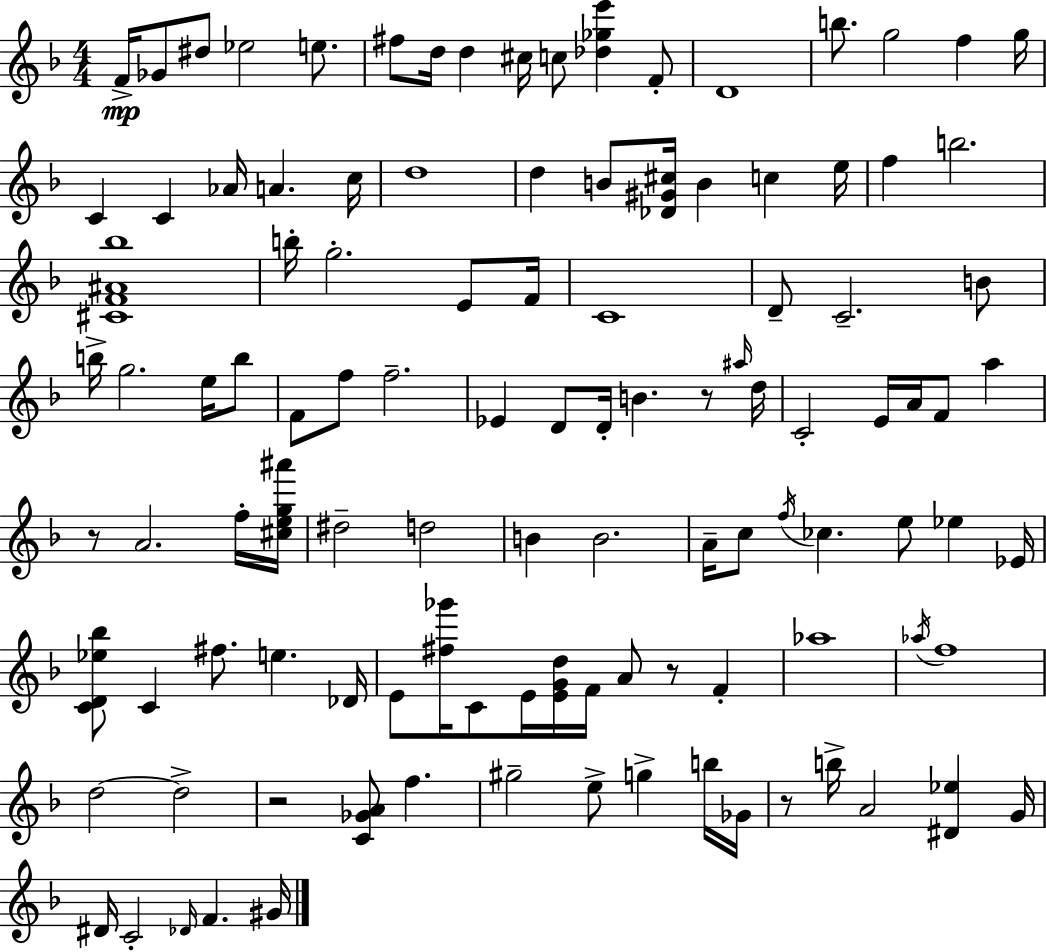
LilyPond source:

{
  \clef treble
  \numericTimeSignature
  \time 4/4
  \key d \minor
  f'16->\mp ges'8 dis''8 ees''2 e''8. | fis''8 d''16 d''4 cis''16 c''8 <des'' ges'' e'''>4 f'8-. | d'1 | b''8. g''2 f''4 g''16 | \break c'4 c'4 aes'16 a'4. c''16 | d''1 | d''4 b'8 <des' gis' cis''>16 b'4 c''4 e''16 | f''4 b''2. | \break <cis' f' ais' bes''>1 | b''16-. g''2.-. e'8 f'16 | c'1 | d'8-- c'2.-- b'8 | \break b''16-> g''2. e''16 b''8 | f'8 f''8 f''2.-- | ees'4 d'8 d'16-. b'4. r8 \grace { ais''16 } d''16 | c'2-. e'16 a'16 f'8 a''4 | \break r8 a'2. f''16-. <cis'' e'' g'' ais'''>16 | dis''2-- d''2 | b'4 b'2. | a'16-- c''8 \acciaccatura { f''16 } ces''4. e''8 ees''4 ees'16 | \break <c' d' ees'' bes''>8 c'4 fis''8. e''4. des'16 | e'8 <fis'' ges'''>16 c'8 e'16 <e' g' d''>16 f'16 a'8 r8 f'4-. | aes''1 | \acciaccatura { aes''16 } f''1 | \break d''2~ d''2-> | r2 <c' ges' a'>8 f''4. | gis''2-- e''8-> g''4-> b''16 ges'16 | r8 b''16-> a'2 <dis' ees''>4 g'16 | \break dis'16 c'2-. \grace { des'16 } f'4. gis'16 | \bar "|."
}